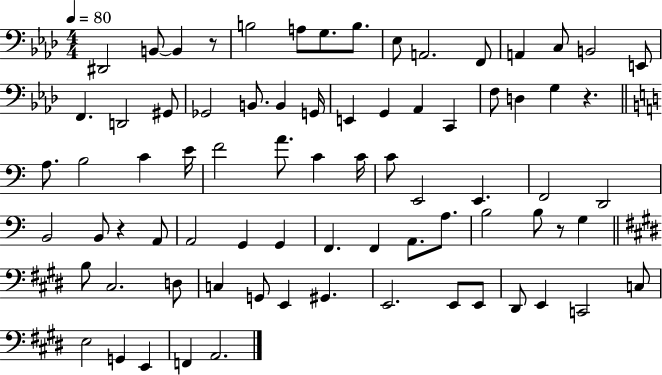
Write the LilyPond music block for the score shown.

{
  \clef bass
  \numericTimeSignature
  \time 4/4
  \key aes \major
  \tempo 4 = 80
  dis,2 b,8~ b,4 r8 | b2 a8 g8. b8. | ees8 a,2. f,8 | a,4 c8 b,2 e,8 | \break f,4. d,2 gis,8 | ges,2 b,8. b,4 g,16 | e,4 g,4 aes,4 c,4 | f8 d4 g4 r4. | \break \bar "||" \break \key c \major a8. b2 c'4 e'16 | f'2 a'8. c'4 c'16 | c'8 e,2 e,4. | f,2 d,2 | \break b,2 b,8 r4 a,8 | a,2 g,4 g,4 | f,4. f,4 a,8. a8. | b2 b8 r8 g4 | \break \bar "||" \break \key e \major b8 cis2. d8 | c4 g,8 e,4 gis,4. | e,2. e,8 e,8 | dis,8 e,4 c,2 c8 | \break e2 g,4 e,4 | f,4 a,2. | \bar "|."
}